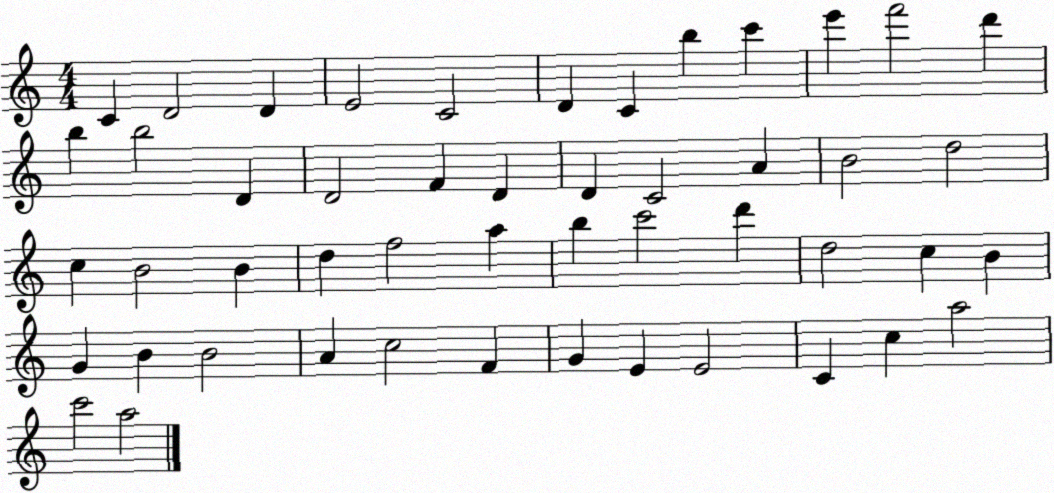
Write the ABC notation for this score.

X:1
T:
M:4/4
L:1/8
K:C
C2 D4 D2 | E4 C4 | D2 C2 b2 c'2 | e'2 f'4 d'2 |
b2 b4 D2 | D4 F2 D2 | D2 C4 A2 | B4 d4 |
c2 B4 B2 | d2 f4 a2 | b2 c'4 d'2 | d4 c2 B2 |
G2 B2 B4 | A2 c4 F2 | G2 E2 E4 | C2 c2 a4 |
c'4 a4 |]